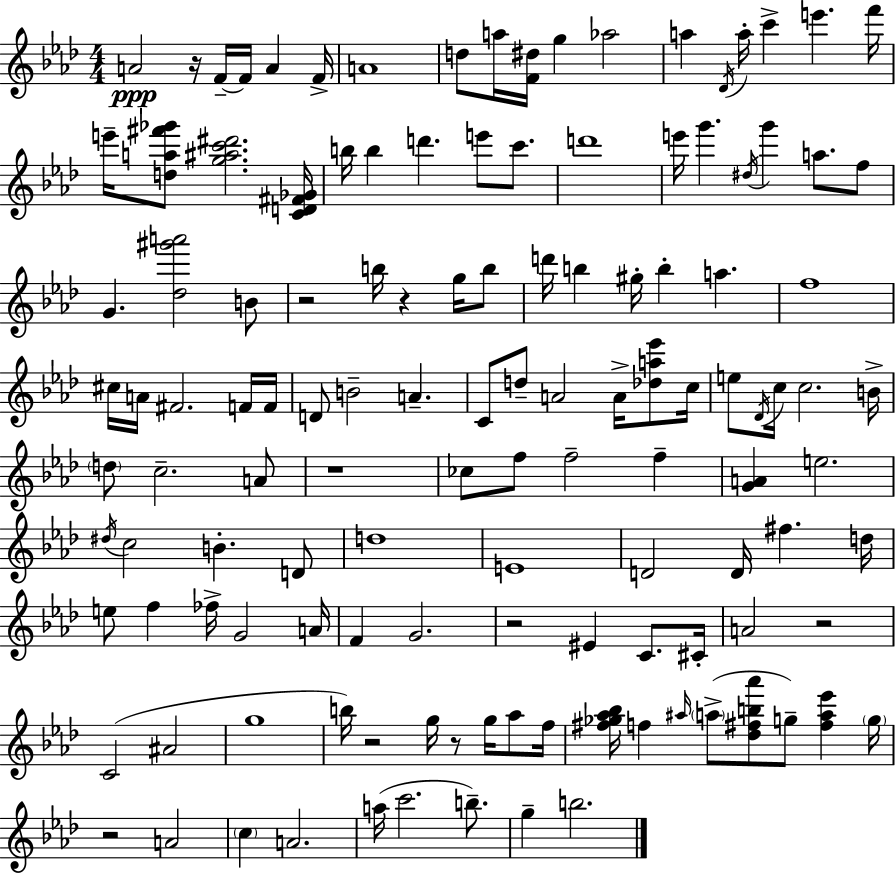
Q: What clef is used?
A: treble